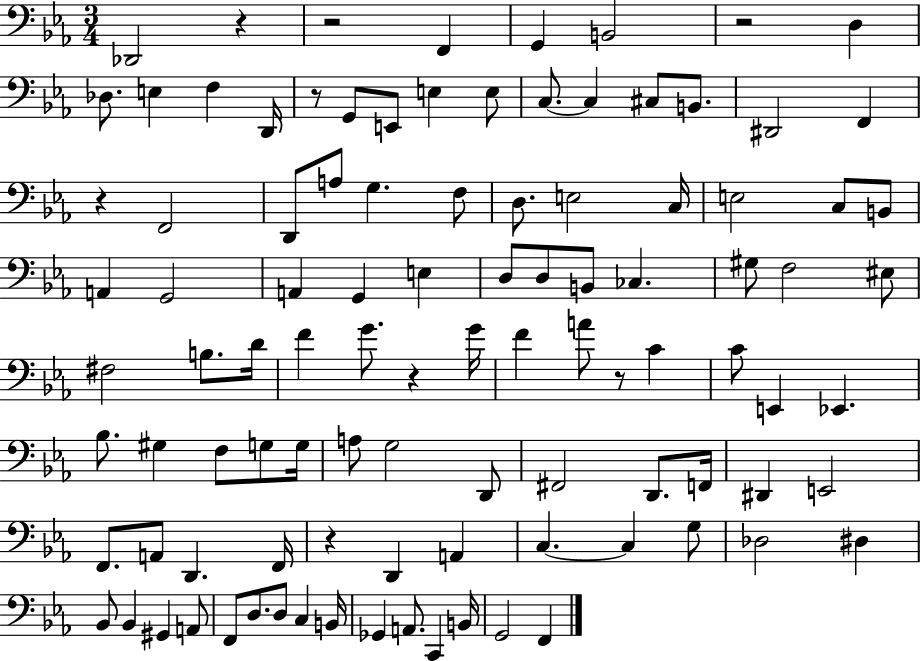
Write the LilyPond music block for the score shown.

{
  \clef bass
  \numericTimeSignature
  \time 3/4
  \key ees \major
  des,2 r4 | r2 f,4 | g,4 b,2 | r2 d4 | \break des8. e4 f4 d,16 | r8 g,8 e,8 e4 e8 | c8.~ c4 cis8 b,8. | dis,2 f,4 | \break r4 f,2 | d,8 a8 g4. f8 | d8. e2 c16 | e2 c8 b,8 | \break a,4 g,2 | a,4 g,4 e4 | d8 d8 b,8 ces4. | gis8 f2 eis8 | \break fis2 b8. d'16 | f'4 g'8. r4 g'16 | f'4 a'8 r8 c'4 | c'8 e,4 ees,4. | \break bes8. gis4 f8 g8 g16 | a8 g2 d,8 | fis,2 d,8. f,16 | dis,4 e,2 | \break f,8. a,8 d,4. f,16 | r4 d,4 a,4 | c4.~ c4 g8 | des2 dis4 | \break bes,8 bes,4 gis,4 a,8 | f,8 d8. d8 c4 b,16 | ges,4 a,8. c,4 b,16 | g,2 f,4 | \break \bar "|."
}